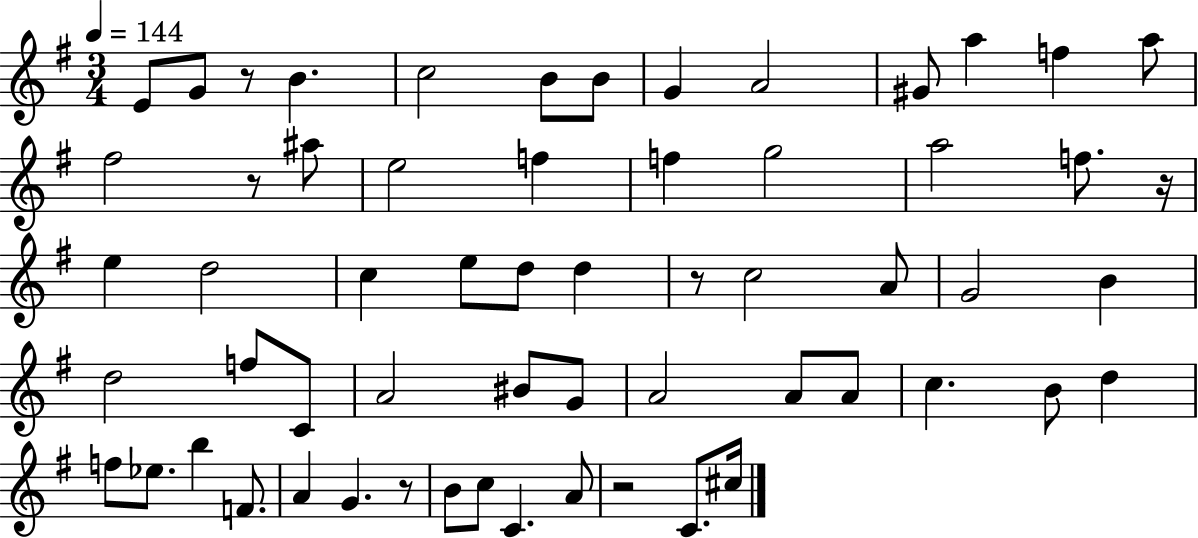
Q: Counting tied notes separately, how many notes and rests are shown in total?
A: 60